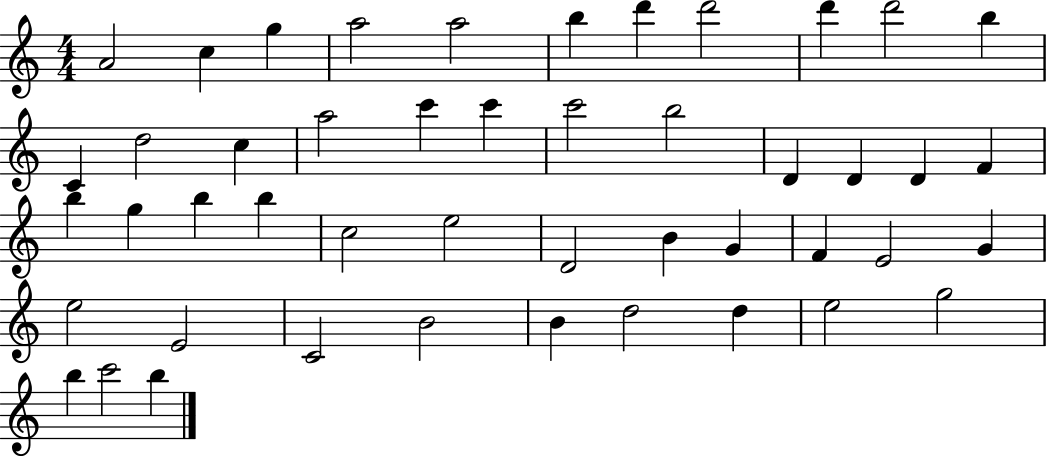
A4/h C5/q G5/q A5/h A5/h B5/q D6/q D6/h D6/q D6/h B5/q C4/q D5/h C5/q A5/h C6/q C6/q C6/h B5/h D4/q D4/q D4/q F4/q B5/q G5/q B5/q B5/q C5/h E5/h D4/h B4/q G4/q F4/q E4/h G4/q E5/h E4/h C4/h B4/h B4/q D5/h D5/q E5/h G5/h B5/q C6/h B5/q